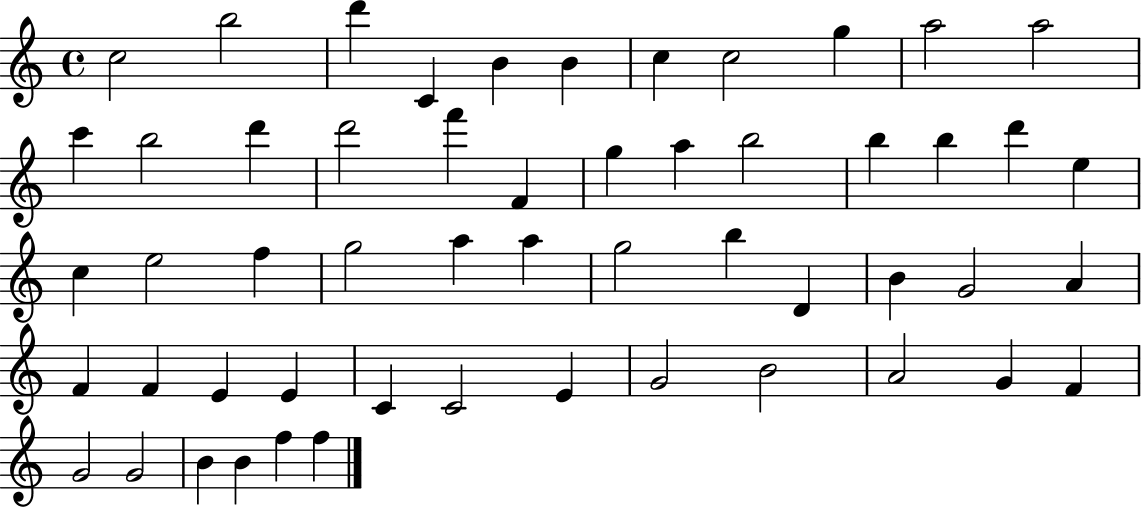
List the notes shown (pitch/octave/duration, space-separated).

C5/h B5/h D6/q C4/q B4/q B4/q C5/q C5/h G5/q A5/h A5/h C6/q B5/h D6/q D6/h F6/q F4/q G5/q A5/q B5/h B5/q B5/q D6/q E5/q C5/q E5/h F5/q G5/h A5/q A5/q G5/h B5/q D4/q B4/q G4/h A4/q F4/q F4/q E4/q E4/q C4/q C4/h E4/q G4/h B4/h A4/h G4/q F4/q G4/h G4/h B4/q B4/q F5/q F5/q